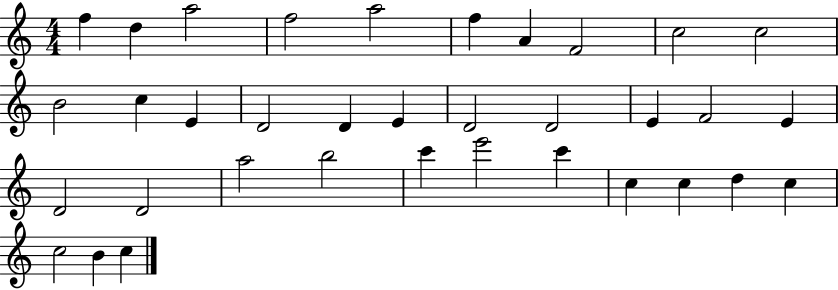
X:1
T:
M:4/4
L:1/8
K:C
f2 d2 a4 | f4 a4 | f2 A2 F4 | c4 c4 |
B4 c2 E2 | D4 D2 E2 | D4 D4 | E2 F4 E2 |
D4 D4 | a4 b4 | c'2 e'4 c'2 | c2 c2 d2 c2 |
c4 B2 c2 |]